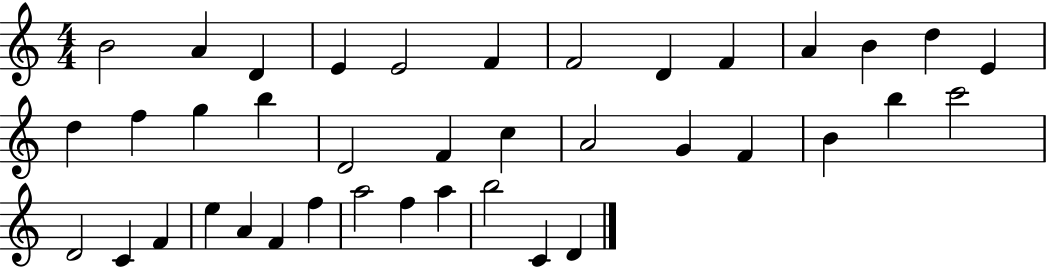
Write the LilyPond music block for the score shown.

{
  \clef treble
  \numericTimeSignature
  \time 4/4
  \key c \major
  b'2 a'4 d'4 | e'4 e'2 f'4 | f'2 d'4 f'4 | a'4 b'4 d''4 e'4 | \break d''4 f''4 g''4 b''4 | d'2 f'4 c''4 | a'2 g'4 f'4 | b'4 b''4 c'''2 | \break d'2 c'4 f'4 | e''4 a'4 f'4 f''4 | a''2 f''4 a''4 | b''2 c'4 d'4 | \break \bar "|."
}